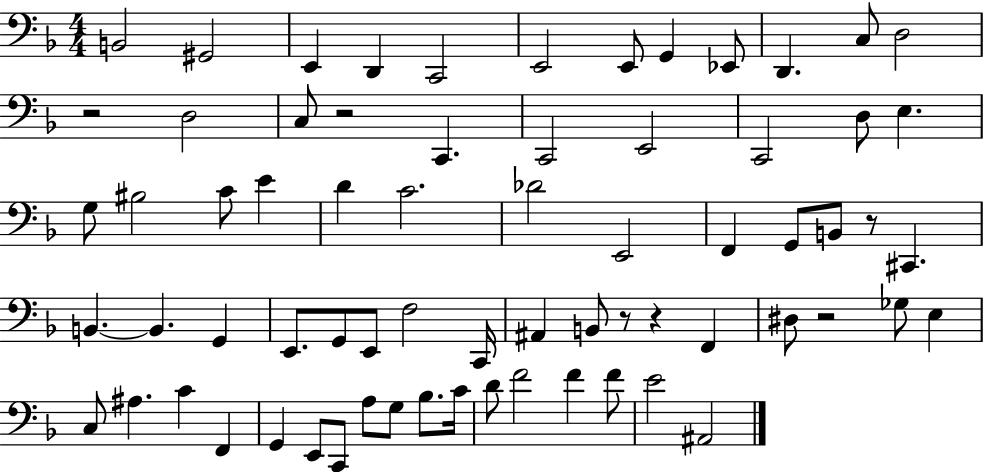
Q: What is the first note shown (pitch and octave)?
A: B2